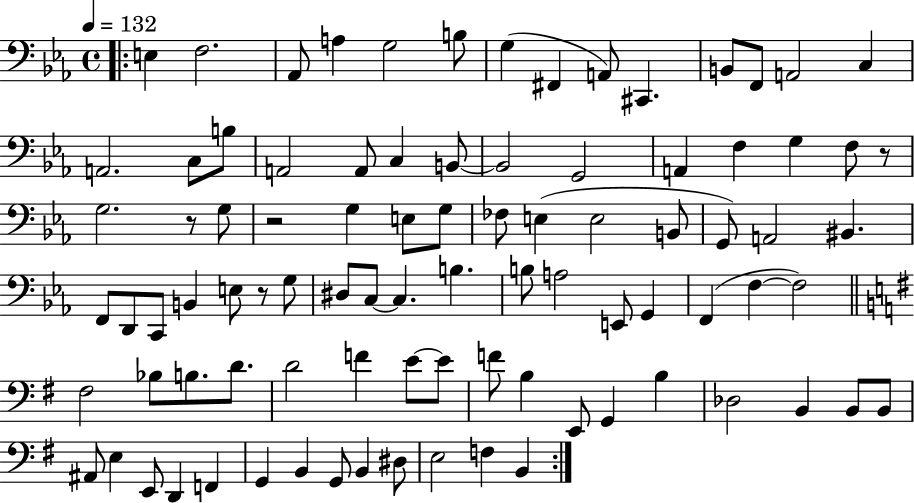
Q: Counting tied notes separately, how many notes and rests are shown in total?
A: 90